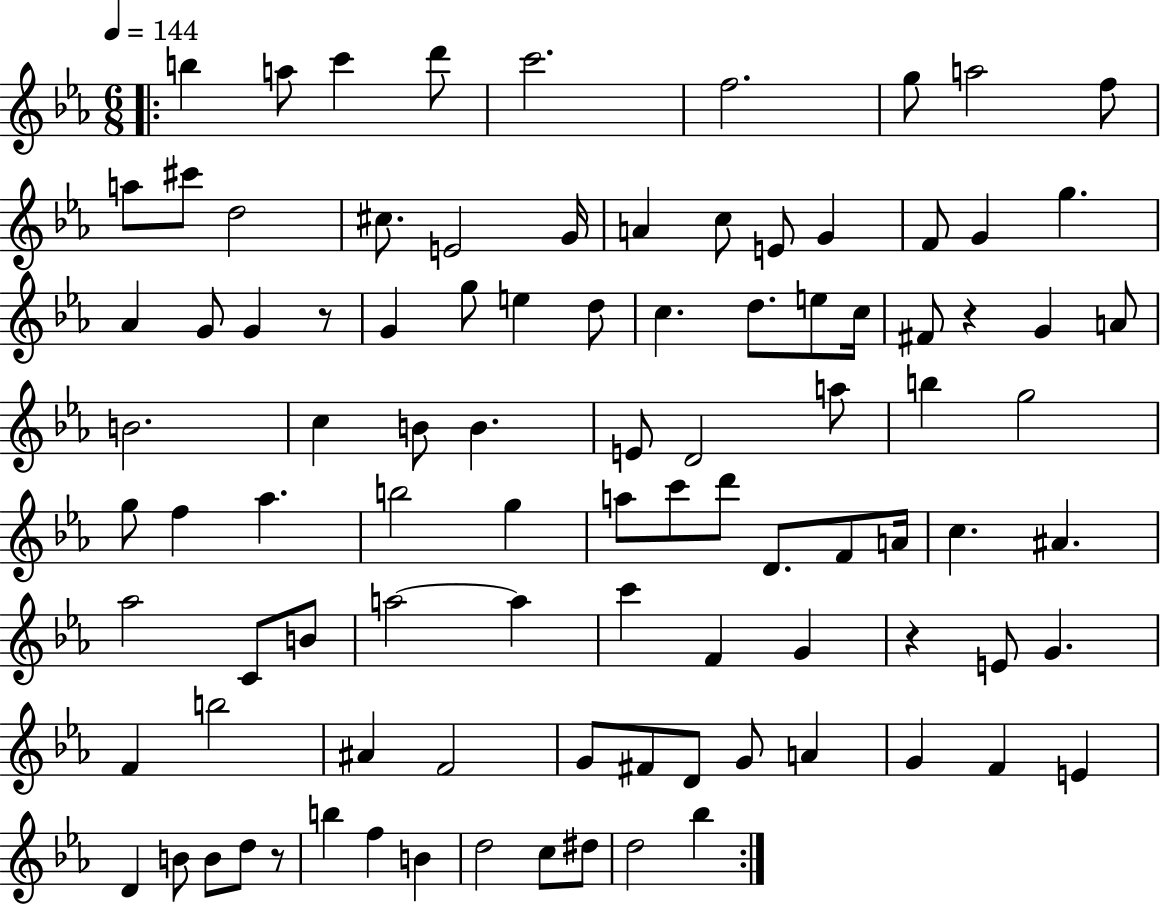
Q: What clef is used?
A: treble